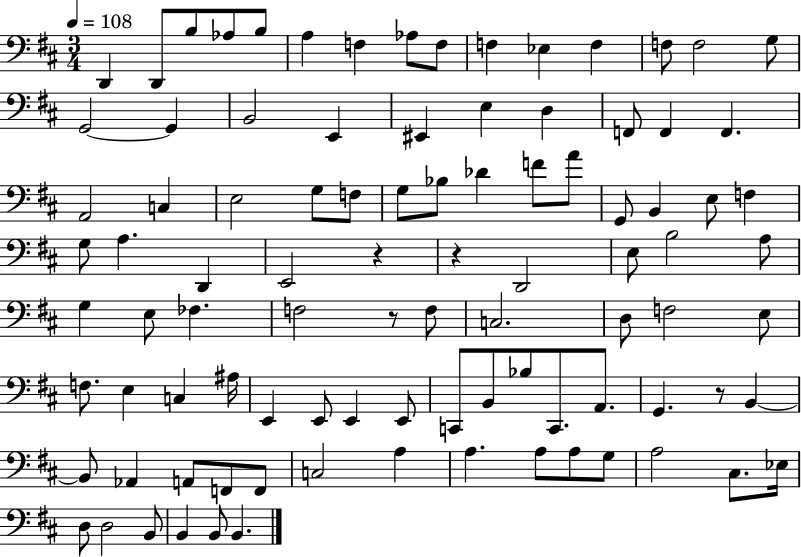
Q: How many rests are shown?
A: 4